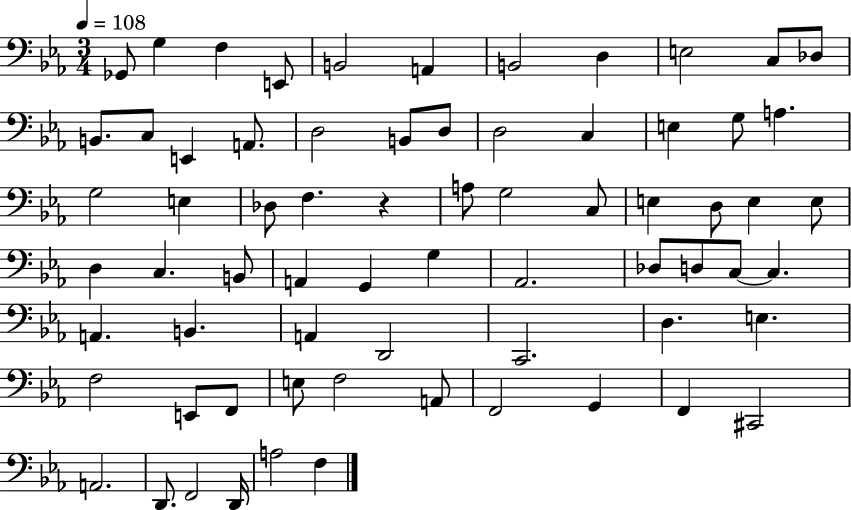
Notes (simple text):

Gb2/e G3/q F3/q E2/e B2/h A2/q B2/h D3/q E3/h C3/e Db3/e B2/e. C3/e E2/q A2/e. D3/h B2/e D3/e D3/h C3/q E3/q G3/e A3/q. G3/h E3/q Db3/e F3/q. R/q A3/e G3/h C3/e E3/q D3/e E3/q E3/e D3/q C3/q. B2/e A2/q G2/q G3/q Ab2/h. Db3/e D3/e C3/e C3/q. A2/q. B2/q. A2/q D2/h C2/h. D3/q. E3/q. F3/h E2/e F2/e E3/e F3/h A2/e F2/h G2/q F2/q C#2/h A2/h. D2/e. F2/h D2/s A3/h F3/q